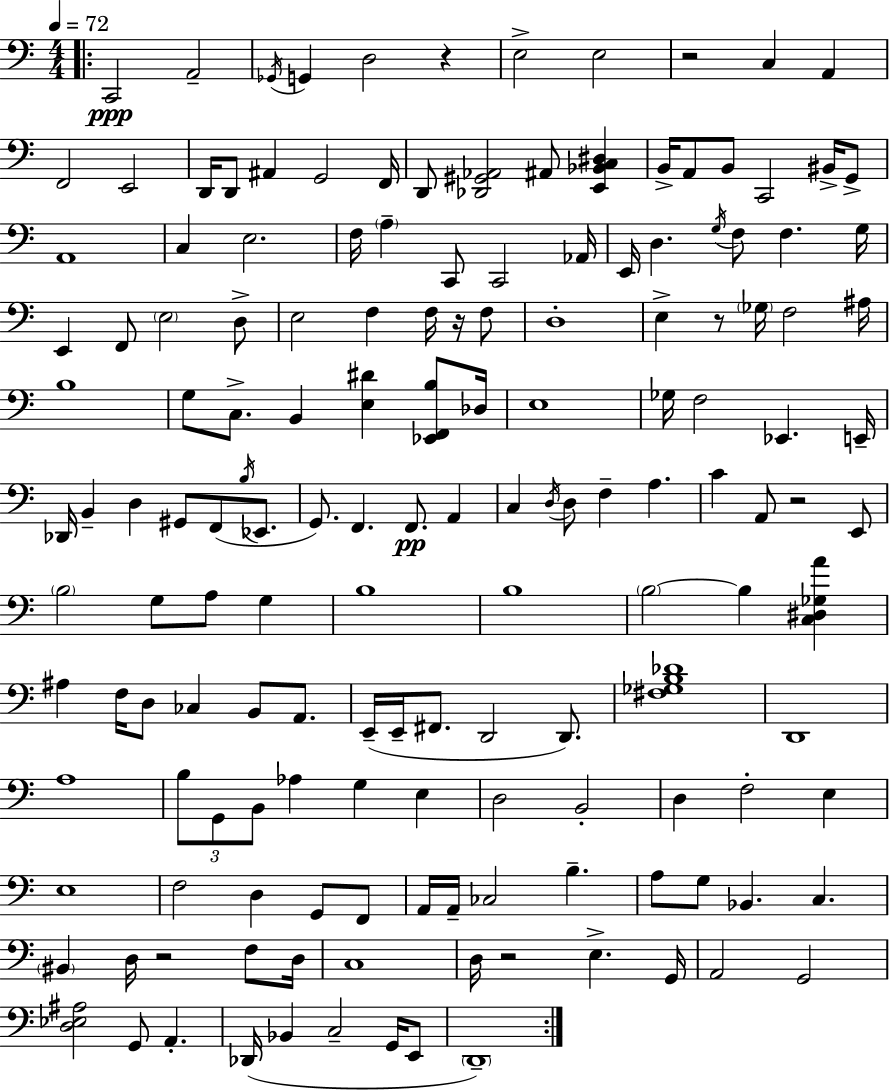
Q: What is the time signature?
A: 4/4